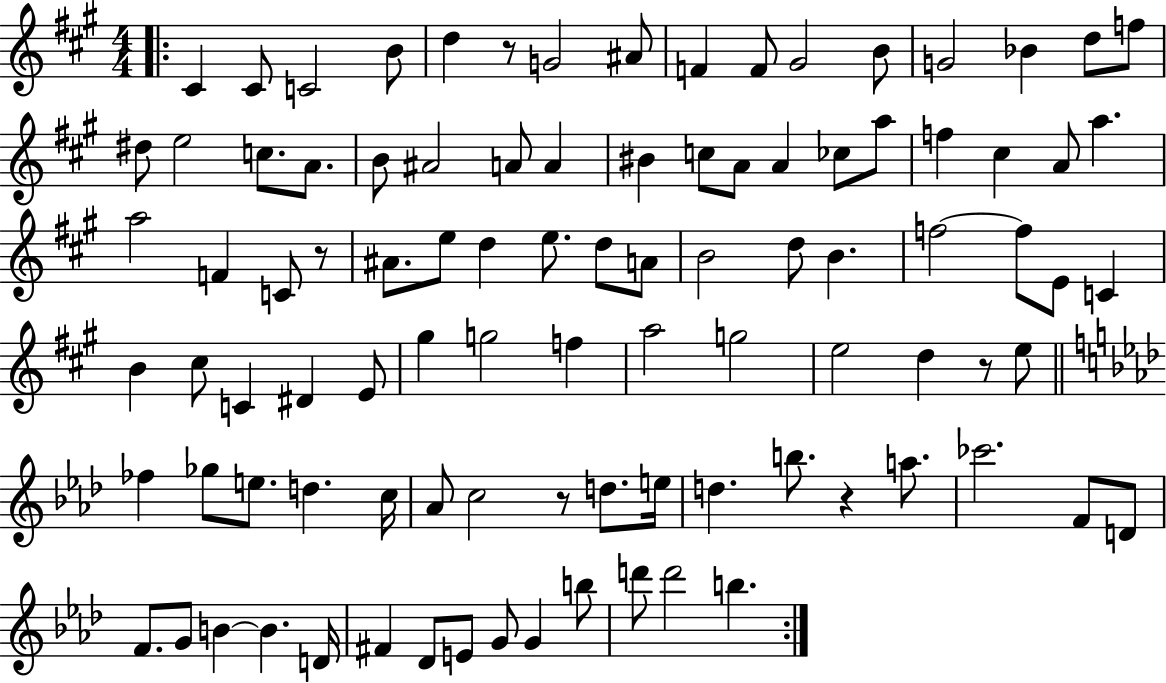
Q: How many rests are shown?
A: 5